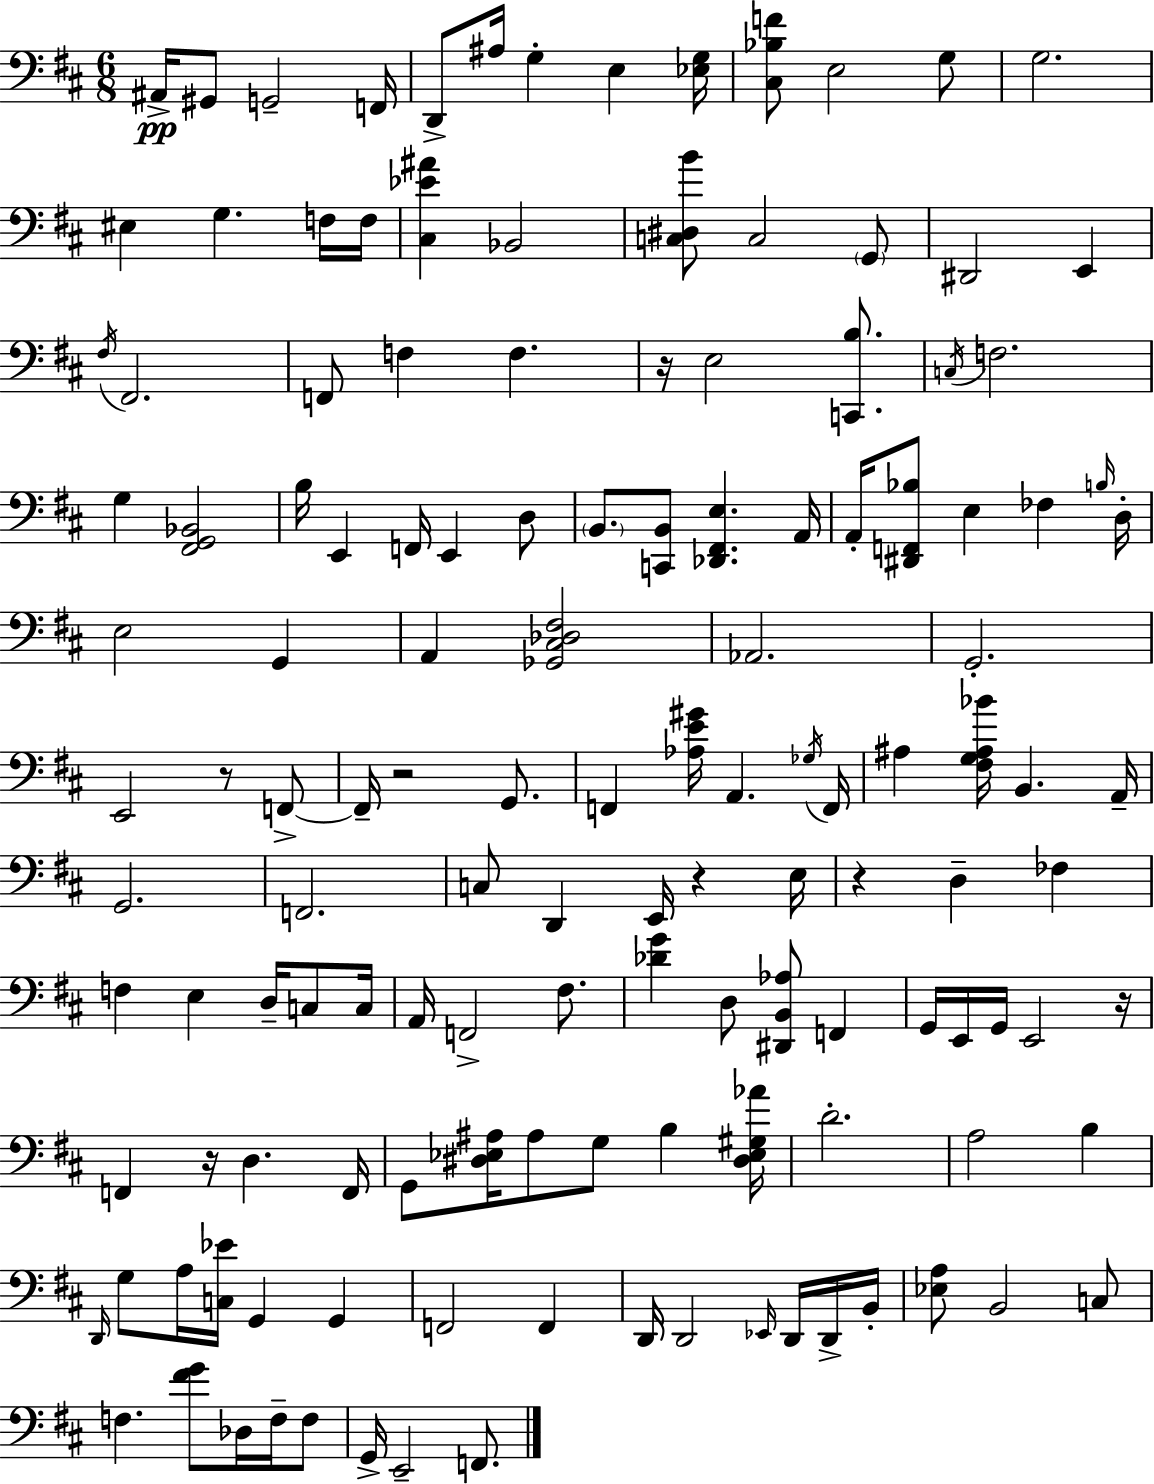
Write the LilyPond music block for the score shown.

{
  \clef bass
  \numericTimeSignature
  \time 6/8
  \key d \major
  ais,16->\pp gis,8 g,2-- f,16 | d,8-> ais16 g4-. e4 <ees g>16 | <cis bes f'>8 e2 g8 | g2. | \break eis4 g4. f16 f16 | <cis ees' ais'>4 bes,2 | <c dis b'>8 c2 \parenthesize g,8 | dis,2 e,4 | \break \acciaccatura { fis16 } fis,2. | f,8 f4 f4. | r16 e2 <c, b>8. | \acciaccatura { c16 } f2. | \break g4 <fis, g, bes,>2 | b16 e,4 f,16 e,4 d8 | \parenthesize b,8. <c, b,>8 <des, fis, e>4. a,16 | a,16-. <dis, f, bes>8 e4 fes4 \grace { b16 } d16-. | \break e2 g,4 | a,4 <ges, cis des fis>2 | aes,2. | g,2.-. | \break e,2 r8 f,8->~ | f,16-- r2 g,8. | f,4 <aes e' gis'>16 a,4. \acciaccatura { ges16 } f,16 | ais4 <fis g ais bes'>16 b,4. a,16-- | \break g,2. | f,2. | c8 d,4 e,16 r4 e16 | r4 d4-- fes4 | \break f4 e4 d16-- c8 c16 | a,16 f,2-> fis8. | <des' g'>4 d8 <dis, b, aes>8 f,4 | g,16 e,16 g,16 e,2 r16 | \break f,4 r16 d4. f,16 | g,8 <dis ees ais>16 ais8 g8 b4 <dis ees gis aes'>16 | d'2.-. | a2 b4 | \break \grace { d,16 } g8 a16 <c ees'>16 g,4 g,4 | f,2 f,4 | d,16 d,2 \grace { ees,16 } d,16 d,16-> b,16-. | <ees a>8 b,2 c8 | \break f4. <fis' g'>8 des16 f16-- f8 | g,16-> e,2-- f,8. | \bar "|."
}